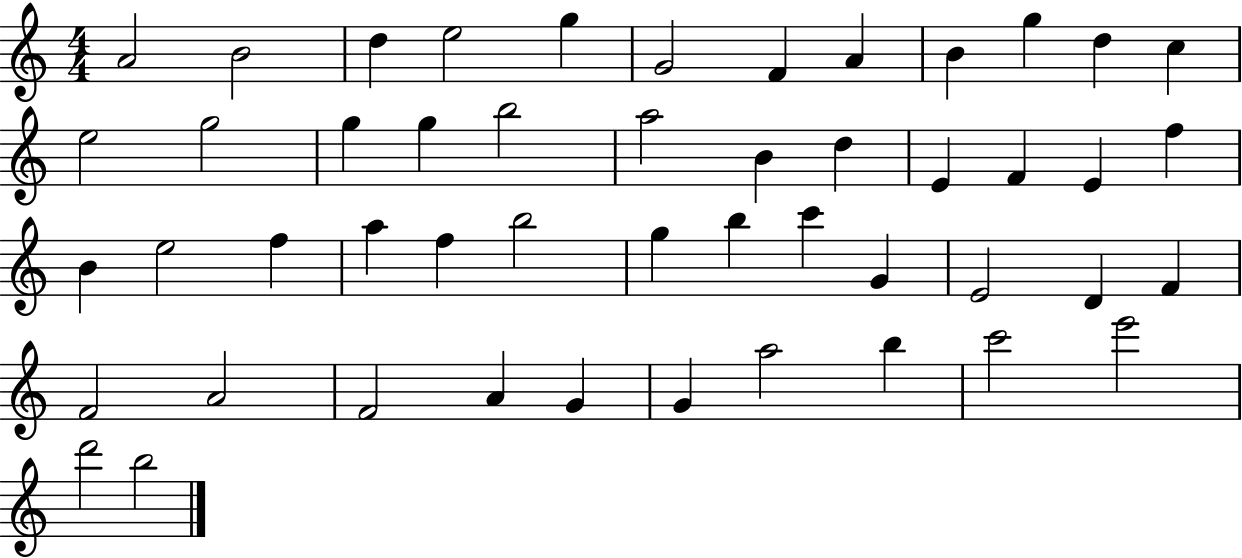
A4/h B4/h D5/q E5/h G5/q G4/h F4/q A4/q B4/q G5/q D5/q C5/q E5/h G5/h G5/q G5/q B5/h A5/h B4/q D5/q E4/q F4/q E4/q F5/q B4/q E5/h F5/q A5/q F5/q B5/h G5/q B5/q C6/q G4/q E4/h D4/q F4/q F4/h A4/h F4/h A4/q G4/q G4/q A5/h B5/q C6/h E6/h D6/h B5/h